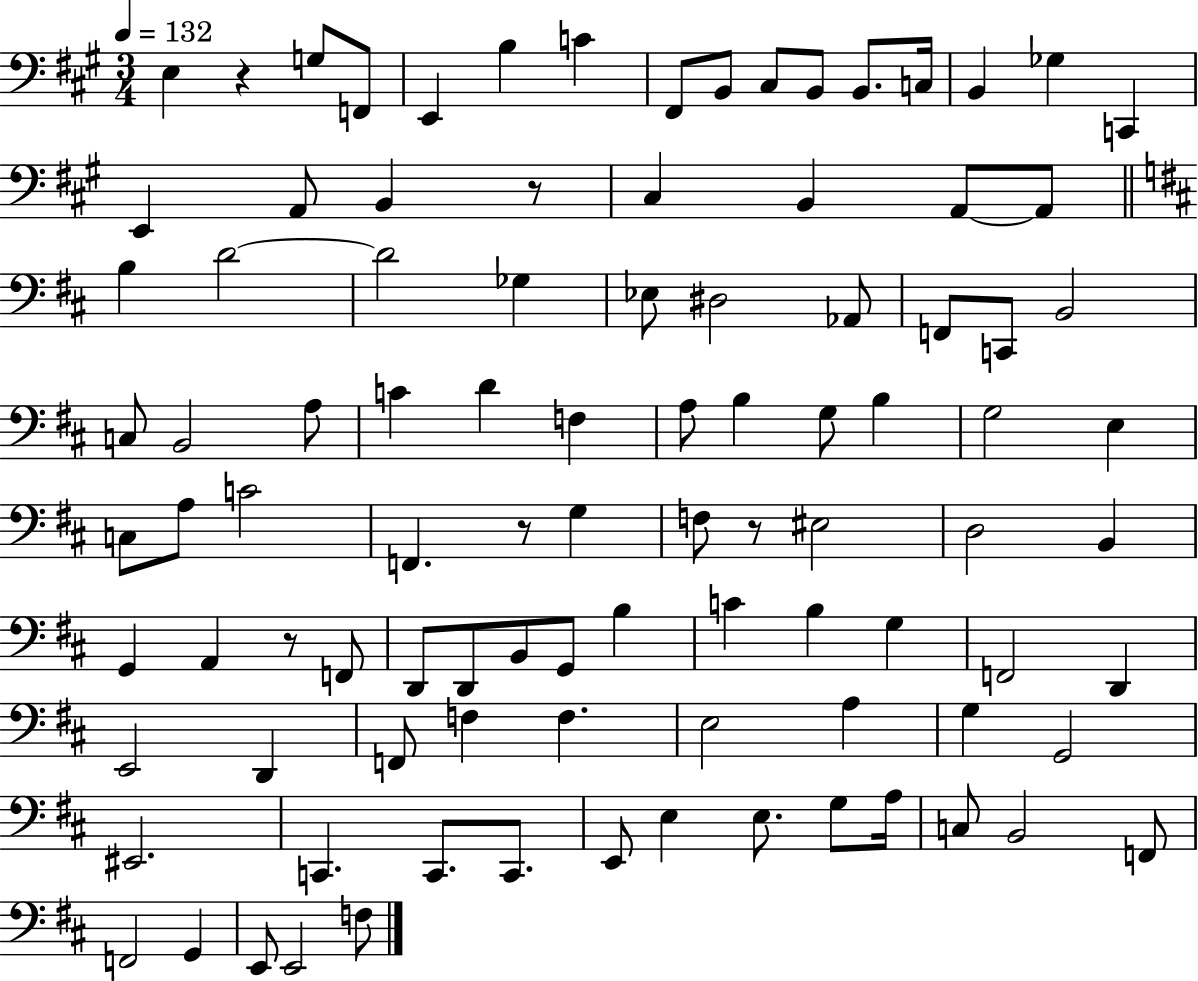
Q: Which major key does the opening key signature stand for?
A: A major